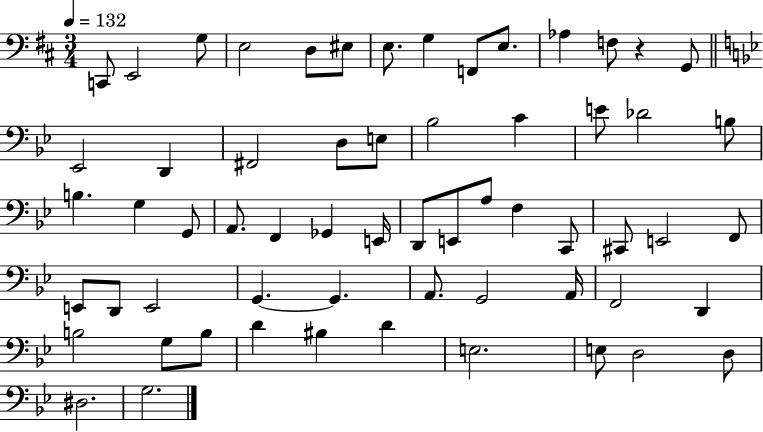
C2/e E2/h G3/e E3/h D3/e E#3/e E3/e. G3/q F2/e E3/e. Ab3/q F3/e R/q G2/e Eb2/h D2/q F#2/h D3/e E3/e Bb3/h C4/q E4/e Db4/h B3/e B3/q. G3/q G2/e A2/e. F2/q Gb2/q E2/s D2/e E2/e A3/e F3/q C2/e C#2/e E2/h F2/e E2/e D2/e E2/h G2/q. G2/q. A2/e. G2/h A2/s F2/h D2/q B3/h G3/e B3/e D4/q B#3/q D4/q E3/h. E3/e D3/h D3/e D#3/h. G3/h.